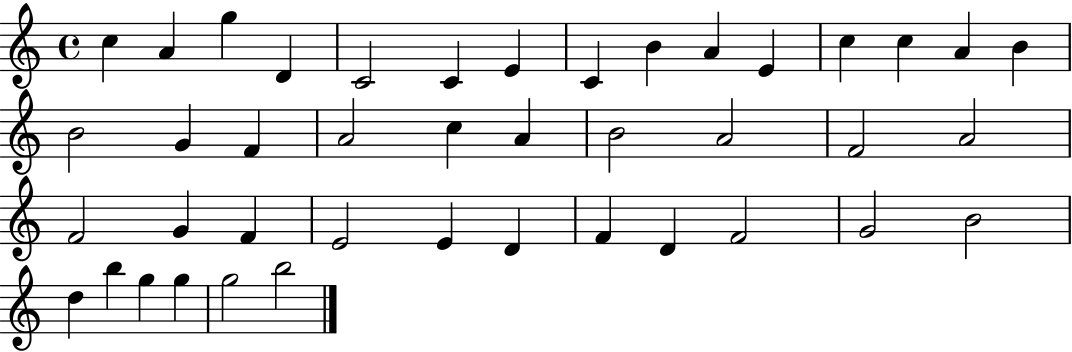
X:1
T:
M:C
L:1/8
K:C
c2 A2 g2 D2 | C4 C2 E2 | C2 B2 A2 E2 | c2 c2 A2 B2 |
B4 G2 F2 | A4 c2 A2 | B4 A4 | F4 A4 |
F4 G2 F2 | E4 E2 D2 | F2 D2 F4 | G4 B4 |
d2 b2 g2 g2 | g4 b4 |]